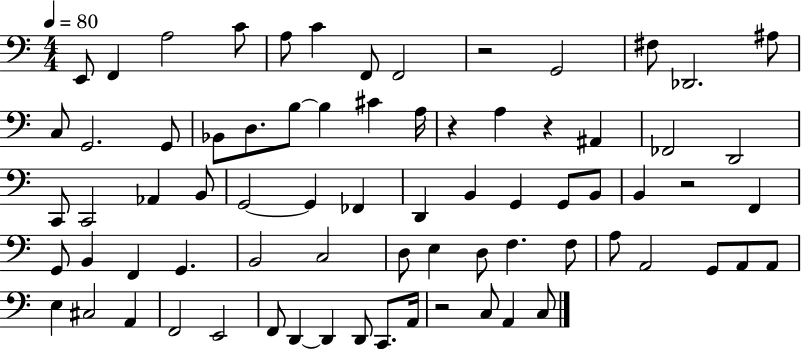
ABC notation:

X:1
T:
M:4/4
L:1/8
Q:1/4=80
K:C clef=bass
E,, F,,2 A,4 C | A, C2 F,, F,,4 | z4 G,,4 | ^F, _D,,6 ^A, |
C, G,,6 G,, | _B,, D,3/2 =B,- =B,2 ^C2 A,/2 | z2 A,2 z2 ^A,,2 | _F,,4 D,,4 |
C,, C,,4 _A,,2 B,, | G,,4- G,,2 _F,,2 | D,,2 B,,2 G,,2 G,, B,, | B,,2 z4 F,,2 |
G,, B,,2 F,,2 G,,3 | B,,4 C,4 | D, E,2 D, F,3 F, | A, A,,4 G,, A,, A,, |
E,2 ^C,4 A,,2 | F,,4 E,,4 | F,, D,,2- D,,2 D,, C,,3/2 A,,/2 | z4 C, A,,2 C, |]